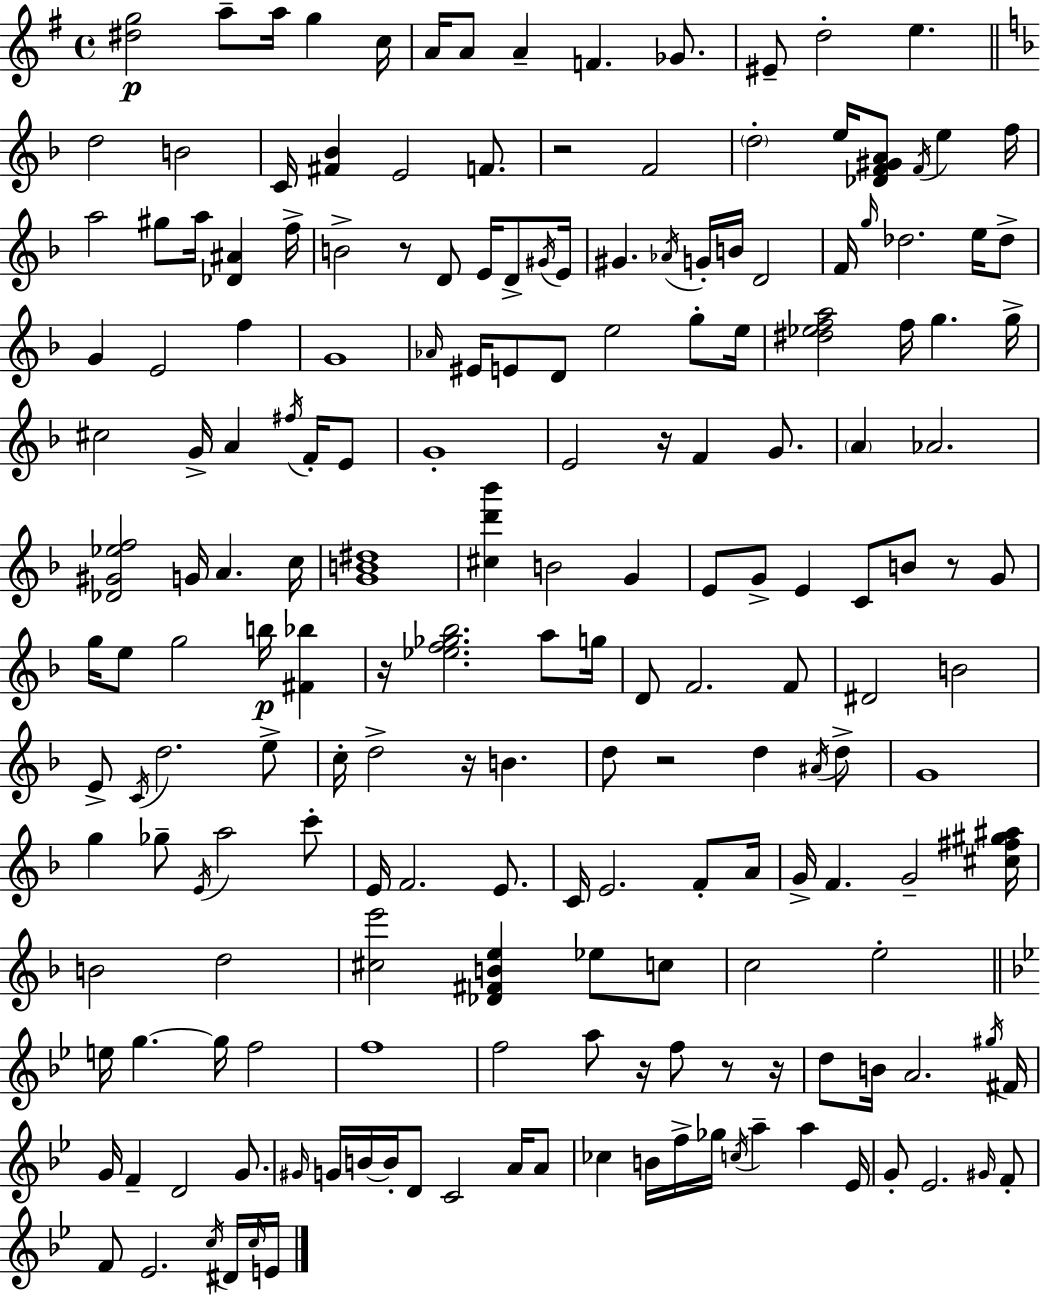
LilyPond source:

{
  \clef treble
  \time 4/4
  \defaultTimeSignature
  \key g \major
  <dis'' g''>2\p a''8-- a''16 g''4 c''16 | a'16 a'8 a'4-- f'4. ges'8. | eis'8-- d''2-. e''4. | \bar "||" \break \key f \major d''2 b'2 | c'16 <fis' bes'>4 e'2 f'8. | r2 f'2 | \parenthesize d''2-. e''16 <des' f' gis' a'>8 \acciaccatura { f'16 } e''4 f''16 | \break a''2 gis''8 a''16 <des' ais'>4 f''16-> | b'2-> r8 d'8 e'16 d'8-> \acciaccatura { gis'16 } e'16 | gis'4. \acciaccatura { aes'16 } g'16-. b'16 d'2 | f'16 \grace { g''16 } des''2. e''16 des''8-> | \break g'4 e'2 f''4 | g'1 | \grace { aes'16 } eis'16 e'8 d'8 e''2 g''8-. e''16 | <dis'' ees'' f'' a''>2 f''16 g''4. g''16-> | \break cis''2 g'16-> a'4 \acciaccatura { fis''16 } f'16-. e'8 | g'1-. | e'2 r16 f'4 g'8. | \parenthesize a'4 aes'2. | \break <des' gis' ees'' f''>2 g'16 a'4. c''16 | <g' b' dis''>1 | <cis'' d''' bes'''>4 b'2 g'4 | e'8 g'8-> e'4 c'8 b'8 r8 g'8 | \break g''16 e''8 g''2 b''16\p <fis' bes''>4 | r16 <ees'' f'' ges'' bes''>2. a''8 g''16 | d'8 f'2. f'8 | dis'2 b'2 | \break e'8-> \acciaccatura { c'16 } d''2. e''8-> | c''16-. d''2-> r16 b'4. | d''8 r2 d''4 \acciaccatura { ais'16 } d''8-> | g'1 | \break g''4 ges''8-- \acciaccatura { e'16 } a''2 c'''8-. | e'16 f'2. e'8. | c'16 e'2. f'8-. a'16 | g'16-> f'4. g'2-- <cis'' fis'' gis'' ais''>16 | \break b'2 d''2 | <cis'' e'''>2 <des' fis' b' e''>4 ees''8 c''8 | c''2 e''2-. | \bar "||" \break \key g \minor e''16 g''4.~ g''16 f''2 | f''1 | f''2 a''8 r16 f''8 r8 r16 | d''8 b'16 a'2. \acciaccatura { gis''16 } fis'16 | \break g'16 f'4-- d'2 g'8. | \grace { gis'16 } g'16 b'16~ b'16-. d'8 c'2 a'16 a'8 | ces''4 b'16 f''16-> ges''16 \acciaccatura { c''16 } a''4-- a''4 ees'16 | g'8-. ees'2. \grace { gis'16 } f'8-. | \break f'8 ees'2. \acciaccatura { c''16 } dis'16 \grace { c''16 } e'16 | \bar "|."
}